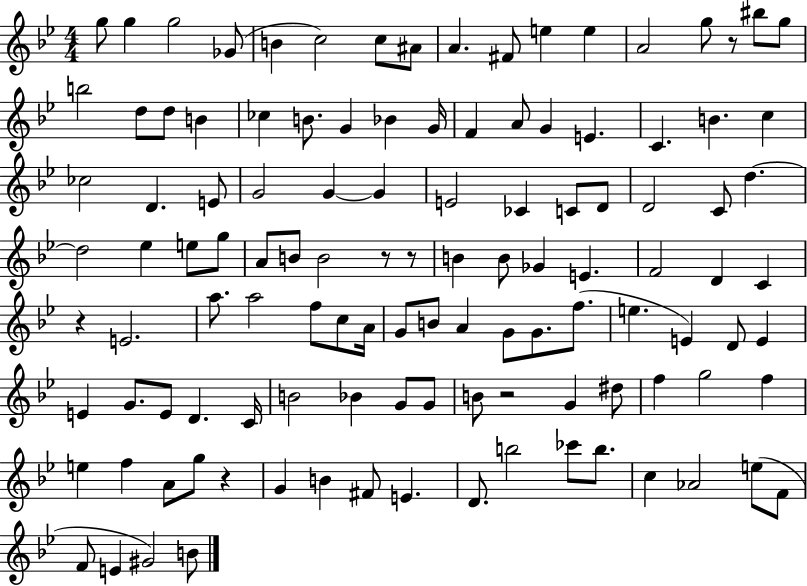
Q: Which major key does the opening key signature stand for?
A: Bb major